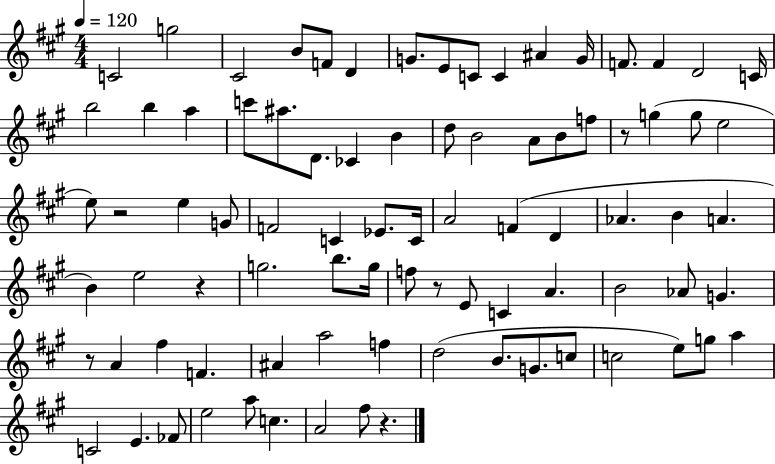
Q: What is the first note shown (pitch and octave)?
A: C4